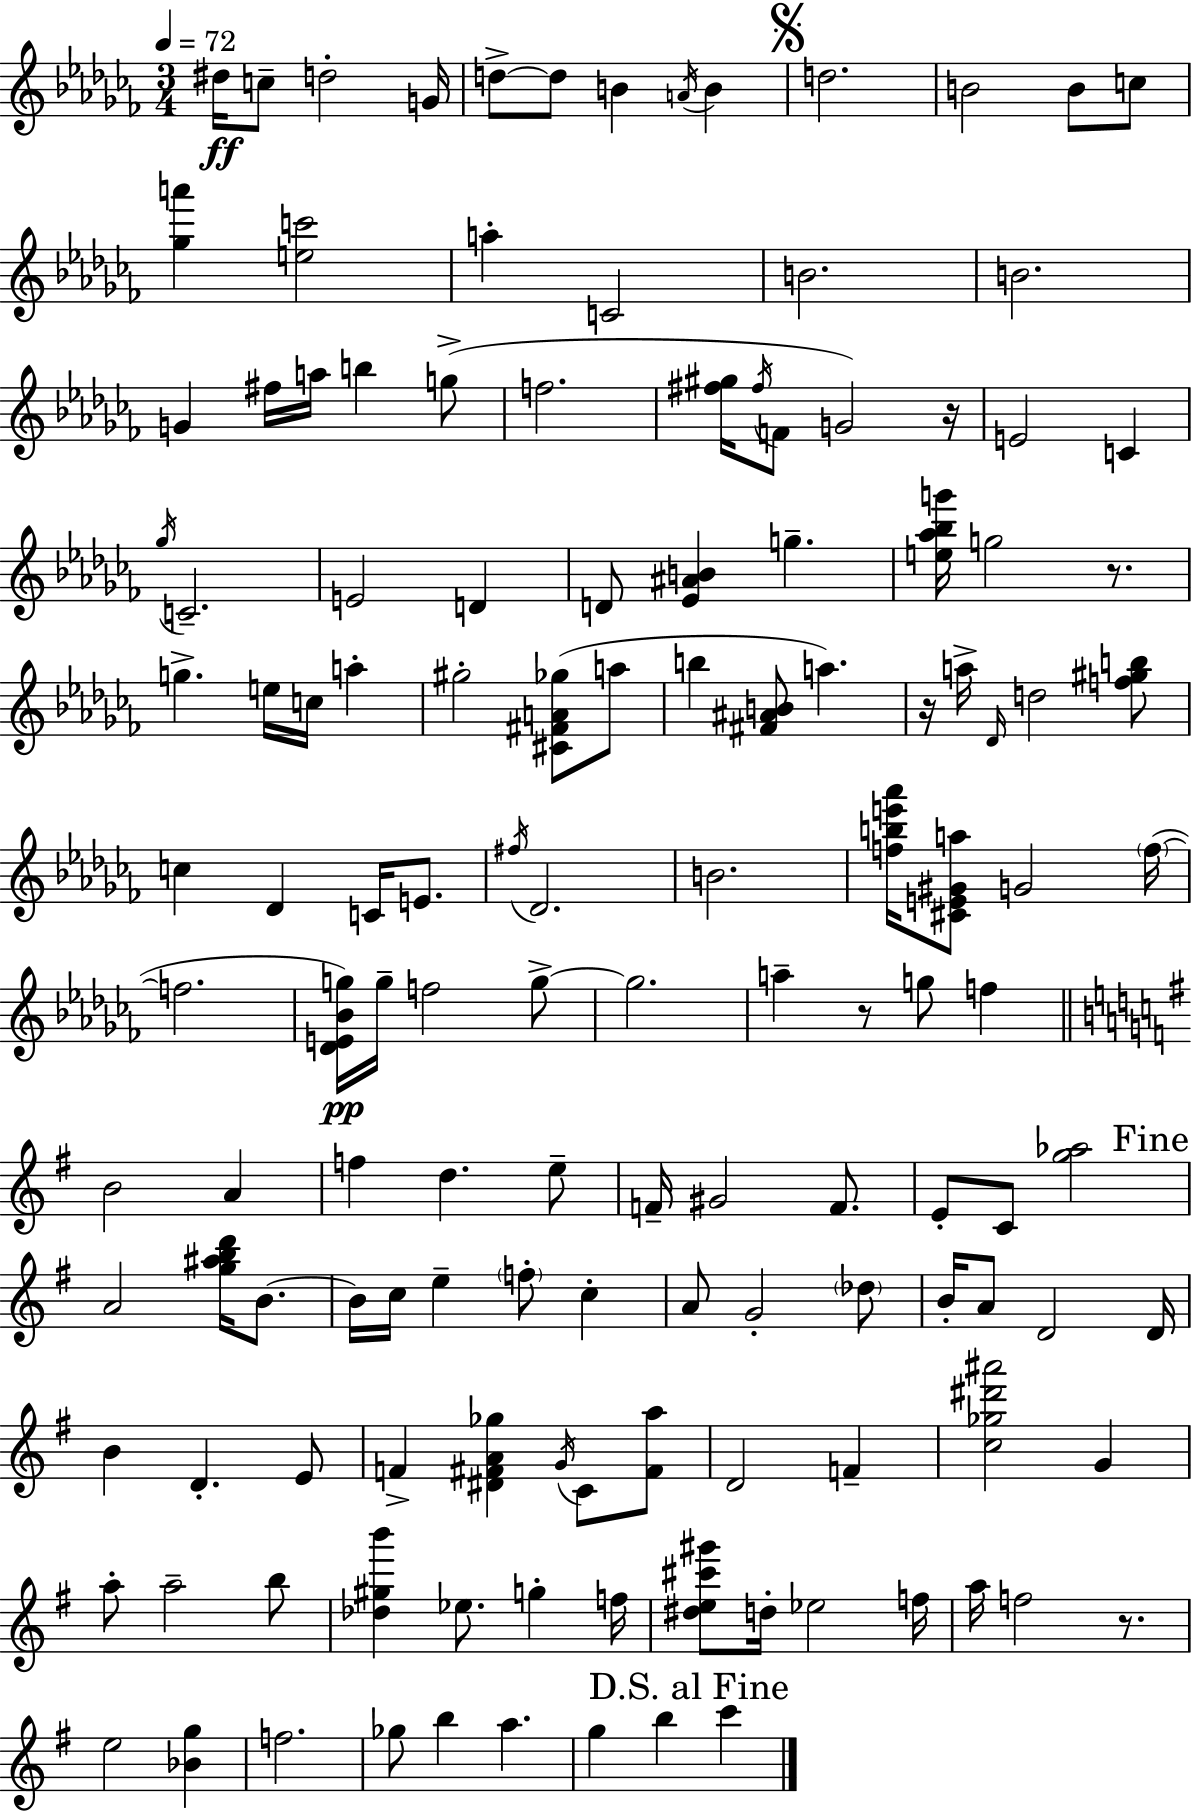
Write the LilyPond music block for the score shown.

{
  \clef treble
  \numericTimeSignature
  \time 3/4
  \key aes \minor
  \tempo 4 = 72
  dis''16\ff c''8-- d''2-. g'16 | d''8->~ d''8 b'4 \acciaccatura { a'16 } b'4 | \mark \markup { \musicglyph "scripts.segno" } d''2. | b'2 b'8 c''8 | \break <ges'' a'''>4 <e'' c'''>2 | a''4-. c'2 | b'2. | b'2. | \break g'4 fis''16 a''16 b''4 g''8->( | f''2. | <fis'' gis''>16 \acciaccatura { fis''16 } f'8 g'2) r16 | e'2 c'4 | \break \acciaccatura { ges''16 } c'2.-- | e'2 d'4 | d'8 <ees' ais' b'>4 g''4.-- | <e'' aes'' bes'' g'''>16 g''2 r8. | \break g''4.-> e''16 c''16 a''4-. | gis''2-. <cis' fis' a' ges''>8( a''8 | b''4 <fis' ais' b'>8 a''4.) | r16 a''16-> \grace { des'16 } d''2 <f'' gis'' b''>8 | \break c''4 des'4 c'16 e'8. | \acciaccatura { fis''16 } des'2. | b'2. | <f'' b'' e''' aes'''>16 <cis' e' gis' a''>8 g'2 \parenthesize f''16~( | \break f''2. | <des' e' bes' g''>16\pp) g''16-- f''2 g''8->~ | g''2. | a''4-- r8 g''8 f''4 | \break \bar "||" \break \key g \major b'2 a'4 | f''4 d''4. e''8-- | f'16-- gis'2 f'8. | e'8-. c'8 <g'' aes''>2 | \break \once \override Score.RehearsalMark.break-visibility = #begin-of-line-invisible \once \override Score.RehearsalMark.self-alignment-X = #RIGHT \mark "Fine" a'2 <g'' ais'' b'' d'''>16 b'8.~ | b'16 c''16 e''4-- \parenthesize f''8-. c''4-. | a'8 g'2-. \parenthesize des''8 | b'16-. a'8 d'2 d'16 | \break b'4 d'4.-. e'8 | f'4-> <dis' fis' a' ges''>4 \acciaccatura { g'16 } c'8 <fis' a''>8 | d'2 f'4-- | <c'' ges'' dis''' ais'''>2 g'4 | \break a''8-. a''2-- b''8 | <des'' gis'' b'''>4 ees''8. g''4-. f''16 | <dis'' e'' cis''' gis'''>8 d''16-. ees''2 f''16 | a''16 f''2 r8. | \break e''2 <bes' g''>4 | f''2. | ges''8 b''4 a''4. | g''4 b''4 c'''4 | \break \once \override Score.RehearsalMark.break-visibility = #begin-of-line-invisible \once \override Score.RehearsalMark.self-alignment-X = #RIGHT \mark "D.S. al Fine" \bar "|."
}